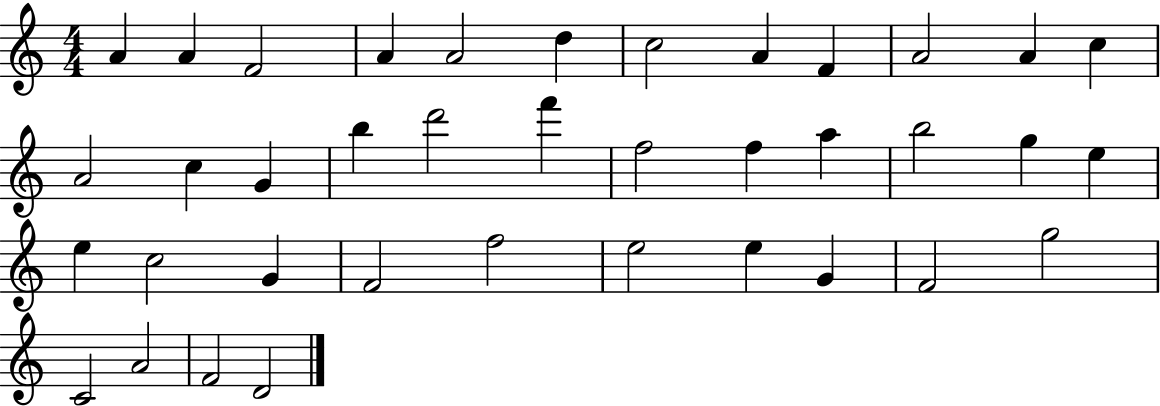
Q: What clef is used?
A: treble